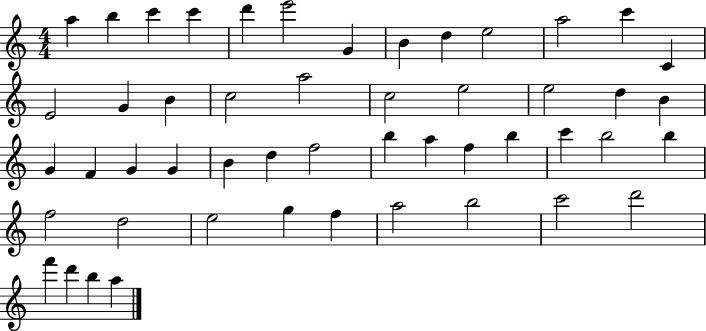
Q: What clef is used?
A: treble